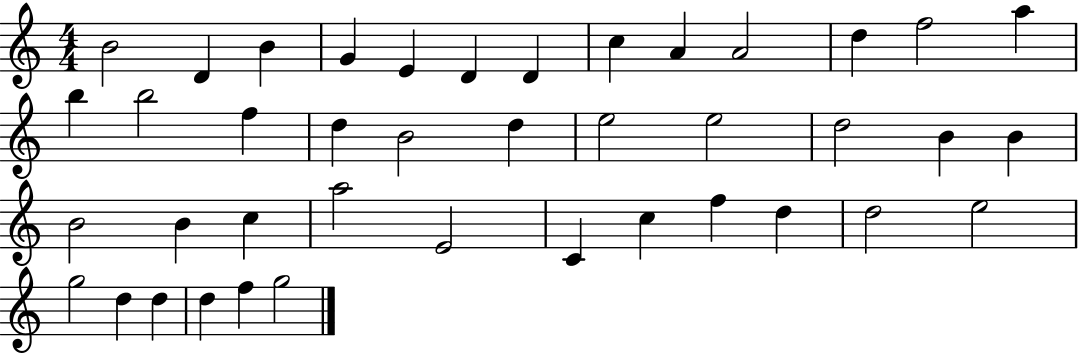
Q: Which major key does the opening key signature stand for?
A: C major